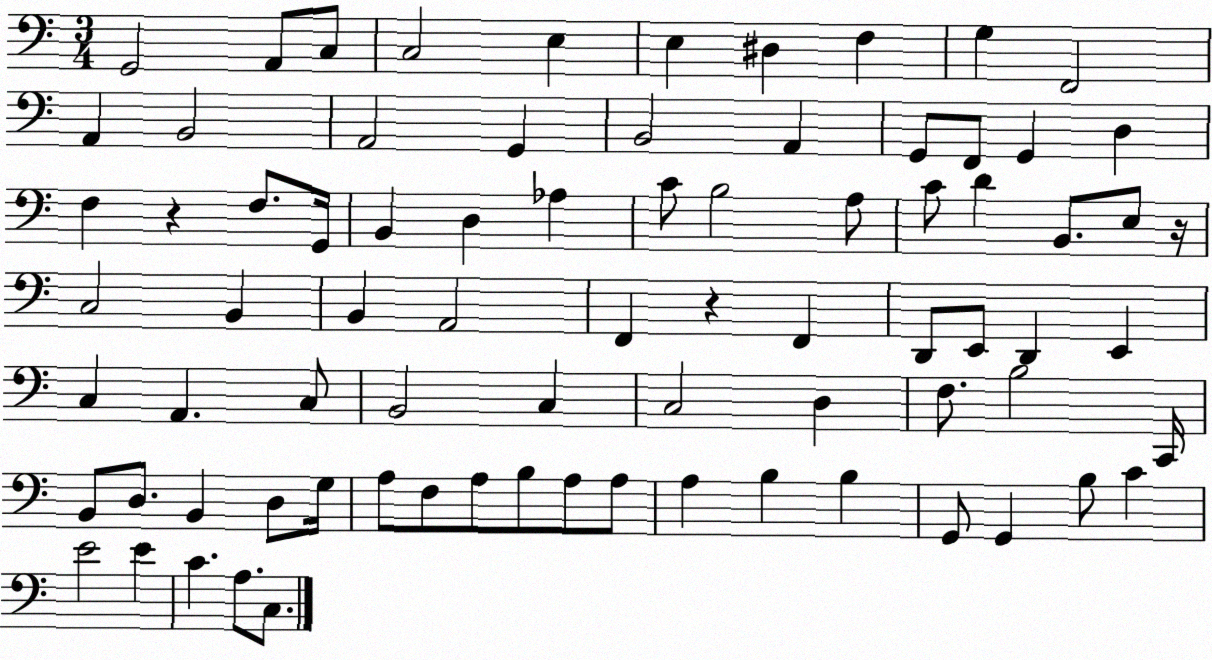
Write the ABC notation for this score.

X:1
T:
M:3/4
L:1/8
K:C clef=bass
G,,4 A,, C, | C,4 E,2 | E,2 ^D,2 F,2 | G,2 F,,4 |
A,,2 B,,4 | A,,4 G,,2 | B,,4 A,,2 | G,, F,, G,,2 D,2 |
F,2 z2 F,3/2 G,,/2 | B,,2 D,2 _A,2 | C B,4 A, | C D2 B,,3/2 E, z/2 |
C,4 B,,2 | B,,2 A,,4 | F,,2 z2 F,,2 | D,, E,, D,,2 E,,2 |
C,2 A,,3 C, | B,,4 C,2 | C,4 D,2 | F,3/2 B,4 C,,/2 |
B,, D,3/2 B,,2 D, G,/2 | A, F, A, B, A, A, | A,2 B,2 B,2 | G,, G,,2 B, C2 |
E4 E2 | C3 A,3/2 C,3/2 |]